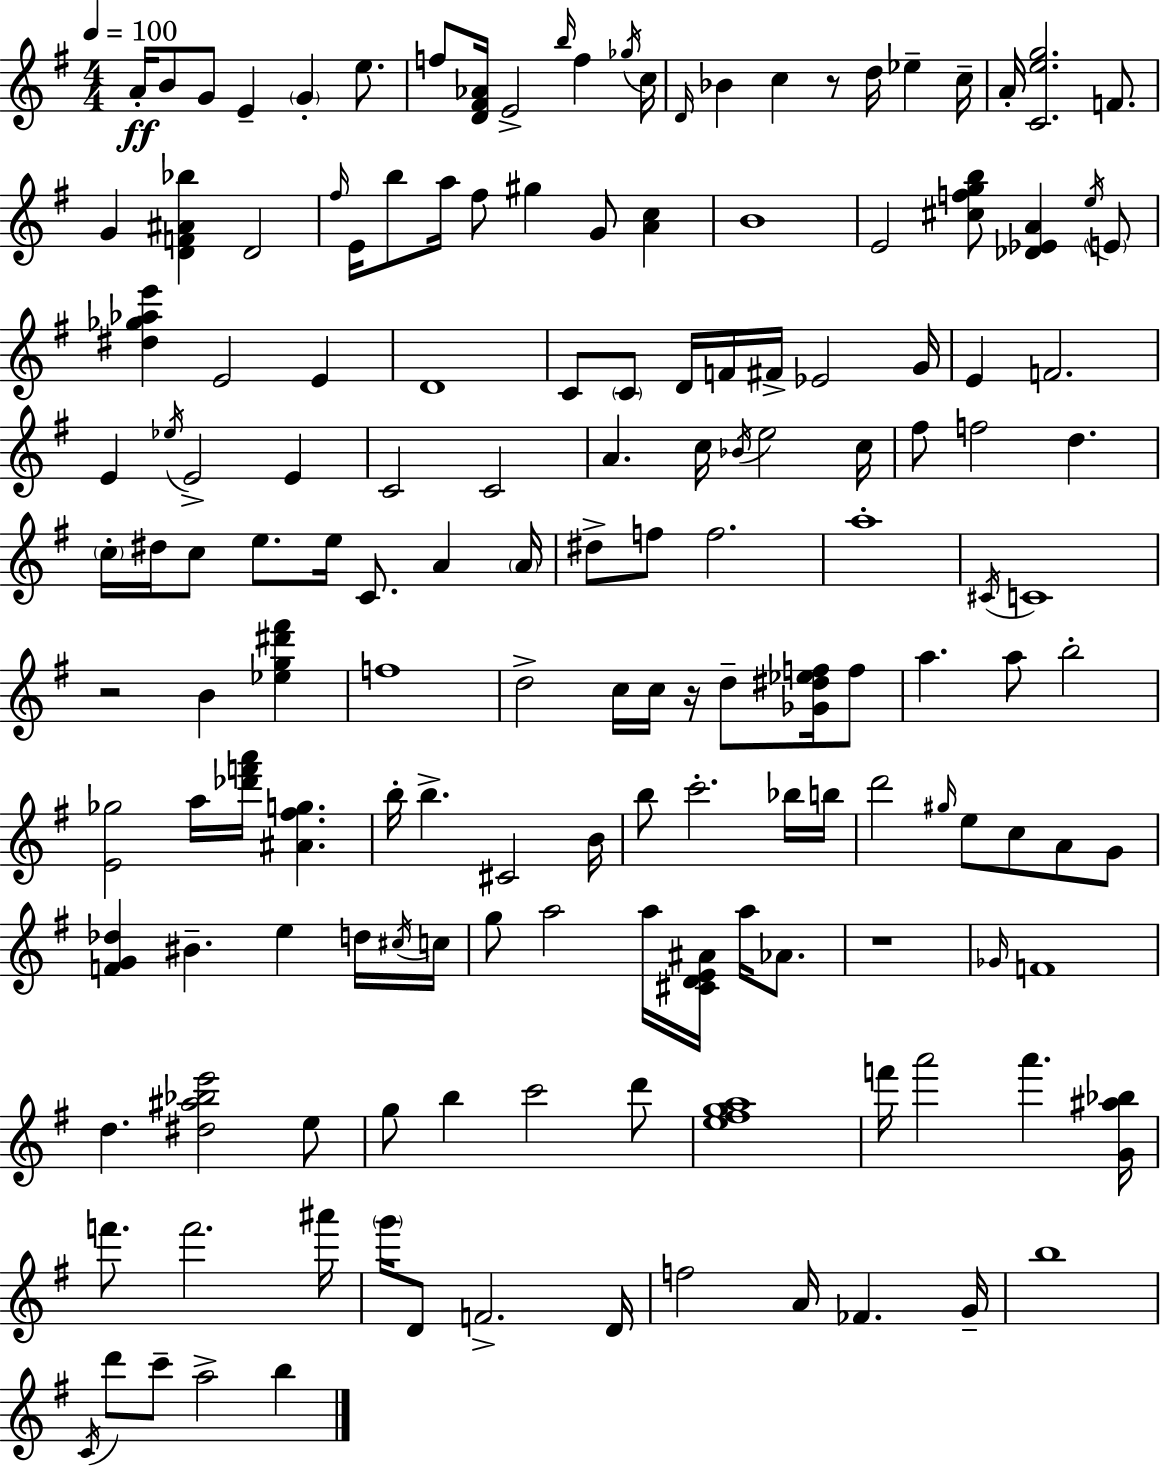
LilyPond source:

{
  \clef treble
  \numericTimeSignature
  \time 4/4
  \key g \major
  \tempo 4 = 100
  a'16-.\ff b'8 g'8 e'4-- \parenthesize g'4-. e''8. | f''8 <d' fis' aes'>16 e'2-> \grace { b''16 } f''4 \acciaccatura { ges''16 } c''16 | \grace { d'16 } bes'4 c''4 r8 d''16 ees''4-- c''16-- | a'16-. <c' e'' g''>2. f'8. | \break g'4 <d' f' ais' bes''>4 d'2 | \grace { fis''16 } e'16 b''8 a''16 fis''8 gis''4 g'8 <a' c''>4 | b'1 | e'2 <cis'' f'' g'' b''>8 <des' ees' a'>4 \acciaccatura { e''16 } \parenthesize e'8 | \break <dis'' ges'' aes'' e'''>4 e'2 e'4 | d'1 | c'8 \parenthesize c'8 d'16 f'16 fis'16-> ees'2 g'16 | e'4 f'2. | \break e'4 \acciaccatura { ees''16 } e'2-> e'4 | c'2 c'2 | a'4. c''16 \acciaccatura { bes'16 } e''2 c''16 | fis''8 f''2 d''4. | \break \parenthesize c''16-. dis''16 c''8 e''8. e''16 c'8. a'4 \parenthesize a'16 | dis''8-> f''8 f''2. | a''1-. | \acciaccatura { cis'16 } c'1 | \break r2 b'4 <ees'' g'' dis''' fis'''>4 | f''1 | d''2-> c''16 c''16 r16 d''8-- <ges' dis'' ees'' f''>16 f''8 | a''4. a''8 b''2-. | \break <e' ges''>2 a''16 <des''' f''' a'''>16 <ais' fis'' g''>4. | b''16-. b''4.-> cis'2 b'16 | b''8 c'''2.-. bes''16 b''16 | d'''2 \grace { gis''16 } e''8 c''8 a'8 g'8 | \break <f' g' des''>4 bis'4.-- e''4 d''16 \acciaccatura { cis''16 } c''16 | g''8 a''2 a''16 <cis' d' e' ais'>16 a''16 aes'8. | r1 | \grace { ges'16 } f'1 | \break d''4. <dis'' ais'' bes'' e'''>2 e''8 | g''8 b''4 c'''2 d'''8 | <e'' fis'' g'' a''>1 | f'''16 a'''2 a'''4. <g' ais'' bes''>16 | \break f'''8. f'''2. ais'''16 | \parenthesize g'''16 d'8 f'2.-> d'16 | f''2 a'16 fes'4. g'16-- | b''1 | \break \acciaccatura { c'16 } d'''8 c'''8-- a''2-> b''4 | \bar "|."
}